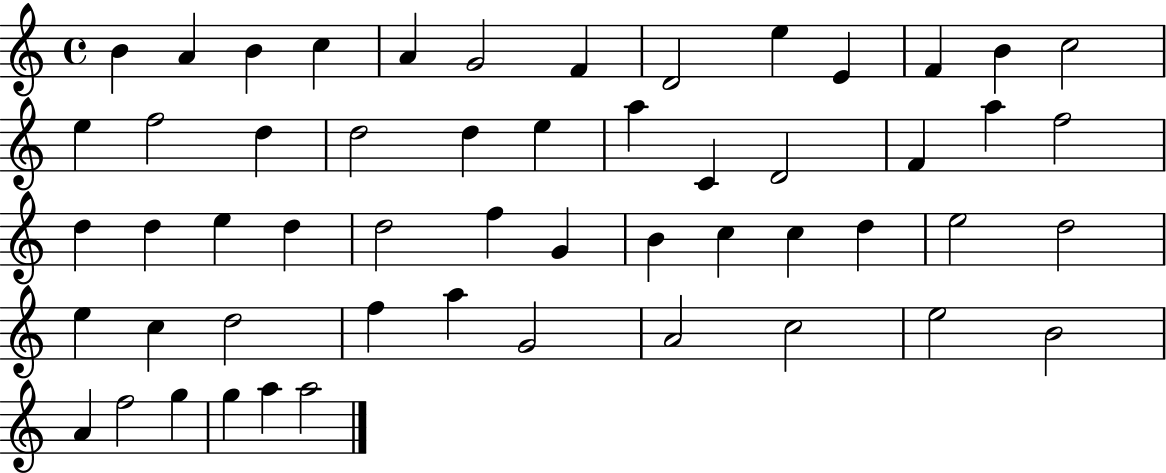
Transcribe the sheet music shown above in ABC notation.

X:1
T:
M:C
L:1/8
K:C
B2 A2 B2 c2 | A2 G4 F2 | D4 e2 E2 | F2 B2 c4 |
e2 f4 d2 | d4 d2 e2 | a2 C2 D4 | F2 a2 f4 |
d2 d2 e2 d2 | d4 f2 G2 | B2 c2 c2 d2 | e4 d4 |
e2 c2 d4 | f2 a2 G4 | A4 c4 | e4 B4 |
A2 f4 g2 | g2 a2 a4 |]